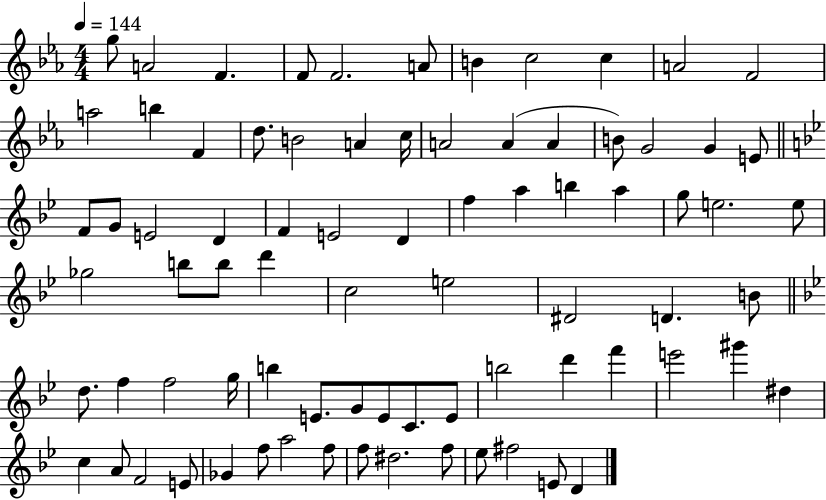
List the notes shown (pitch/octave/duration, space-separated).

G5/e A4/h F4/q. F4/e F4/h. A4/e B4/q C5/h C5/q A4/h F4/h A5/h B5/q F4/q D5/e. B4/h A4/q C5/s A4/h A4/q A4/q B4/e G4/h G4/q E4/e F4/e G4/e E4/h D4/q F4/q E4/h D4/q F5/q A5/q B5/q A5/q G5/e E5/h. E5/e Gb5/h B5/e B5/e D6/q C5/h E5/h D#4/h D4/q. B4/e D5/e. F5/q F5/h G5/s B5/q E4/e. G4/e E4/e C4/e. E4/e B5/h D6/q F6/q E6/h G#6/q D#5/q C5/q A4/e F4/h E4/e Gb4/q F5/e A5/h F5/e F5/e D#5/h. F5/e Eb5/e F#5/h E4/e D4/q